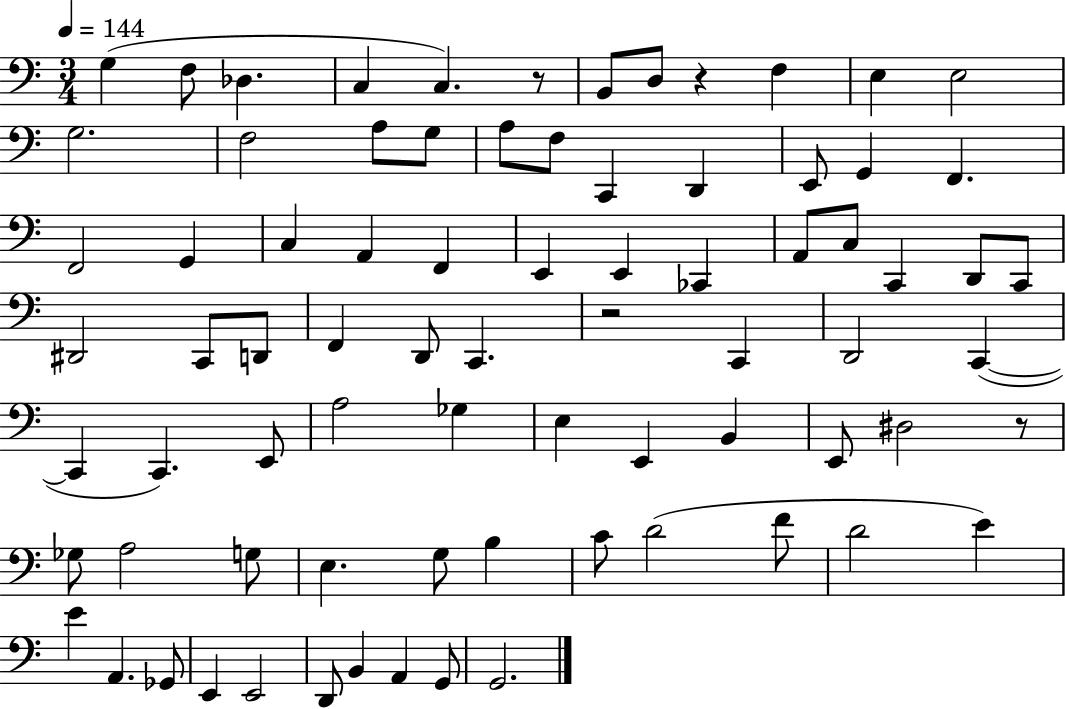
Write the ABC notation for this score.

X:1
T:
M:3/4
L:1/8
Q:1/4=144
K:C clef=bass
(G,2 F, _D,3 | C,2 C,3) z | B,, D, z2 F,2 | E,2 E,4 |
G,6 | F,4 A, G, | A, F, C,,2 D,,2 | E,, G,,2 F,,3 |
F,,4 G,,2 | C,2 A,,2 F,,2 | E,,2 E,,2 _C,,2 | A,, C, C,,2 D,, C,, |
^D,,4 C,, =D,, | F,,2 D,, C,,3 | z4 C,,2 | D,,4 (C,,2- |
C,,2 C,,3) E,, | A,4 _G,2 | E,2 E,,2 B,,2 | E,, ^D,4 z |
_G, A,4 =G, | E,3 G, B,2 | C (D4 F | D4 E2) |
E2 A,,3 _G,, | E,,2 E,,4 | D,, B,,2 A,,2 G,, | G,,6 |]